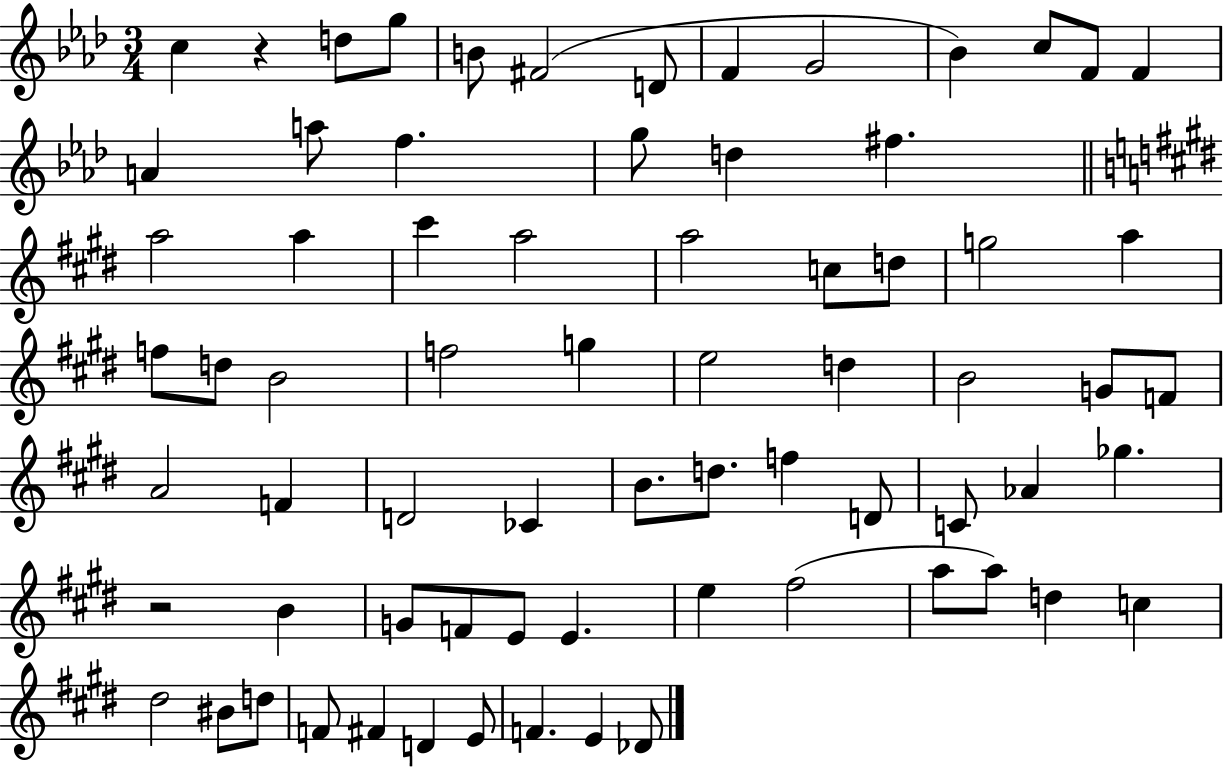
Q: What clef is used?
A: treble